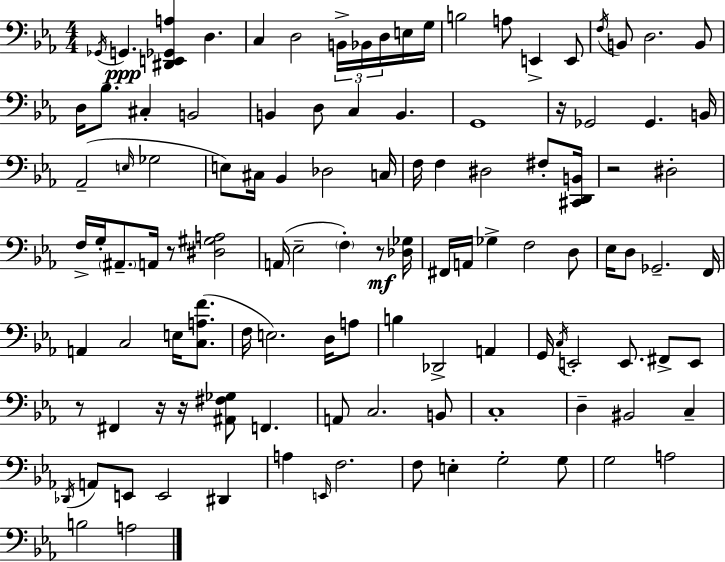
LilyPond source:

{
  \clef bass
  \numericTimeSignature
  \time 4/4
  \key ees \major
  \acciaccatura { ges,16 }\ppp g,4. <dis, e, ges, a>4 d4. | c4 d2 \tuplet 3/2 { b,16-> bes,16 d16 } e16 g16 | b2 a8 e,4-> e,8 | \acciaccatura { f16 } b,8 d2. b,8 | \break d16 bes8. cis4-. b,2 | b,4 d8 c4 b,4. | g,1 | r16 ges,2 ges,4. b,16 | \break aes,2--( \grace { e16 } ges2 | e8) cis16 bes,4 des2 c16 | f16 f4 dis2 fis8-. <cis, d, b,>16 | r2 dis2-. | \break f16-> g16-. \parenthesize ais,8.-- a,16 r8 <dis gis a>2 | a,16( ees2-- \parenthesize f4-.) r8\mf <des ges>16 | fis,16 a,16 ges4-> f2 d8 | ees16 d8 ges,2.-- f,16 | \break a,4 c2 e16 <c a f'>8.( | f16 e2.) d16 a8 | b4 des,2-> a,4 | g,16 \acciaccatura { c16 } e,2-. e,8. fis,8-> e,8 | \break r8 fis,4 r16 r16 <ais, fis ges>8 f,4. | a,8 c2. b,8 | c1-. | d4-- bis,2 c4-- | \break \acciaccatura { des,16 } a,8 e,8 e,2 dis,4 | a4 \grace { e,16 } f2. | f8 e4-. g2-. g8 | g2 a2 | \break b2 a2 | \bar "|."
}